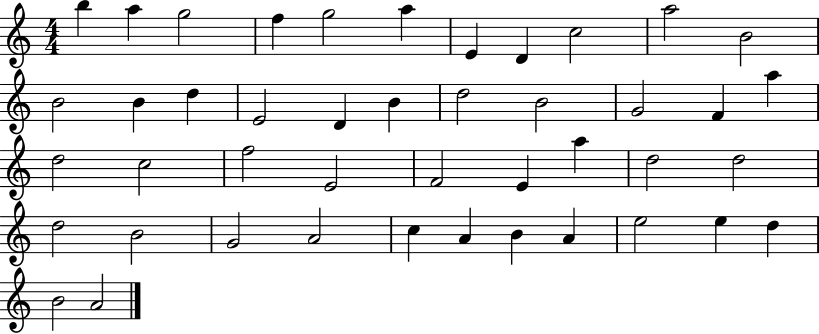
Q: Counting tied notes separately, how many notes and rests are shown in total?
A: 44